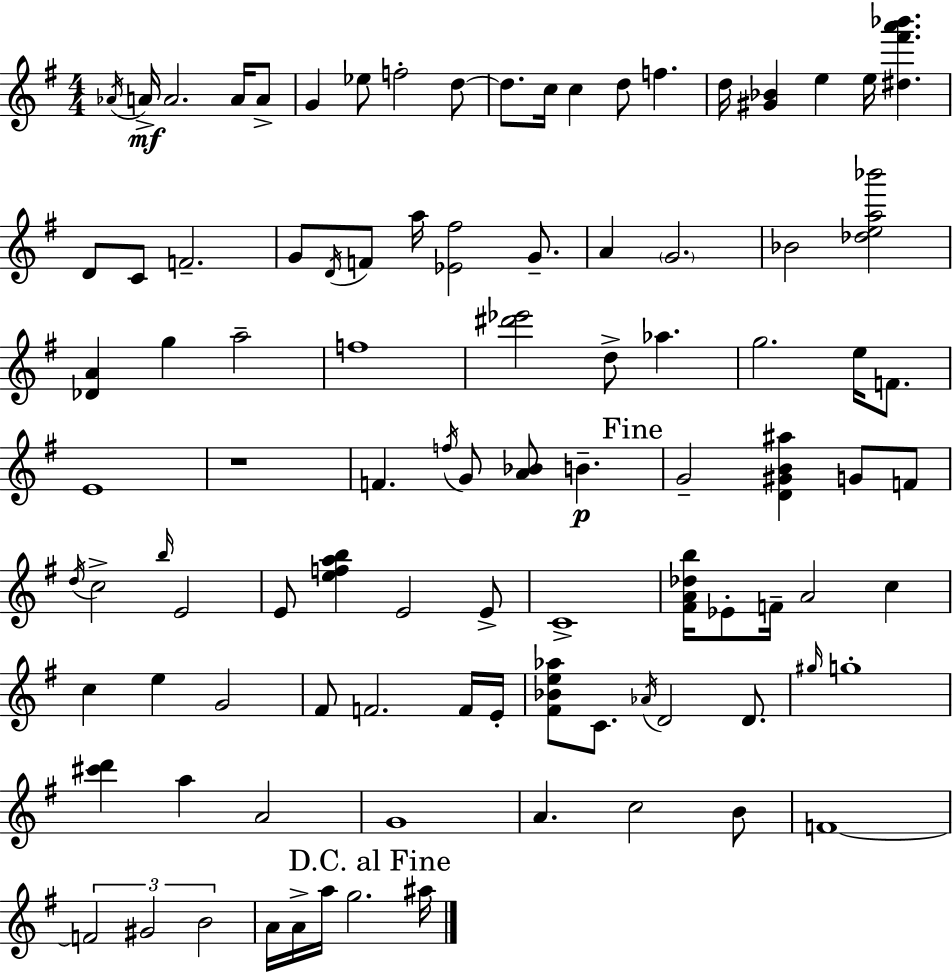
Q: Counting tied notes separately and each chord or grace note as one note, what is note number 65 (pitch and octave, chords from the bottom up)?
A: A4